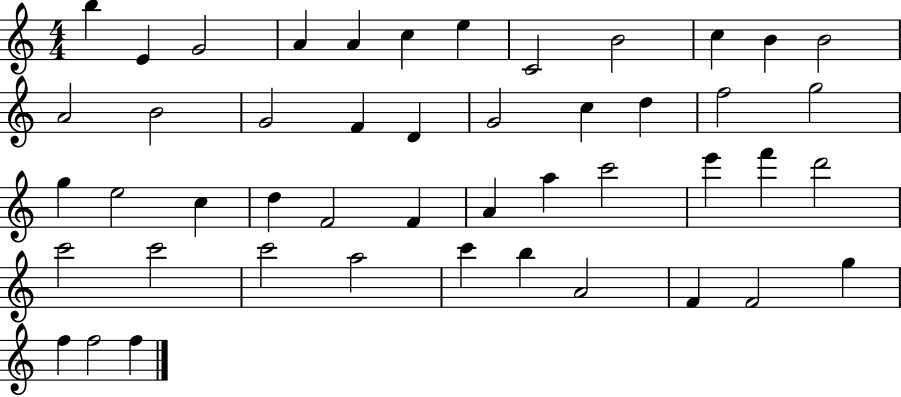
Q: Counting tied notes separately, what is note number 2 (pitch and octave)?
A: E4